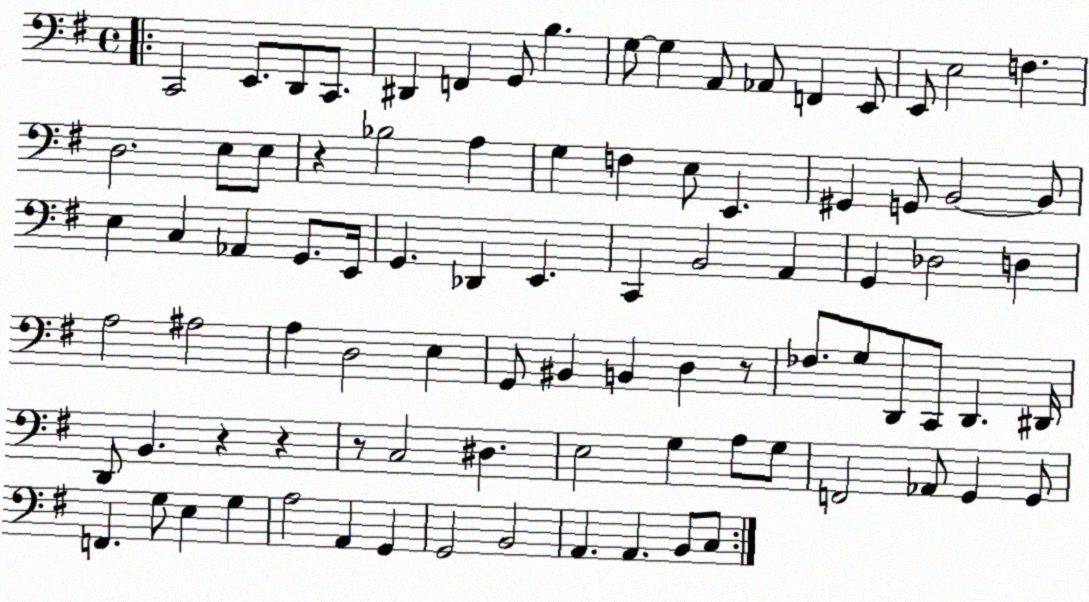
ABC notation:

X:1
T:
M:C
L:1/8
K:G clef=bass
|: C,,4 E,,3/2 D,, C,,3/2 | ^D,,2 =F,,2 G,, B,3 | G,- G,2 A,, _A,, =F,,2 E,, | E,, E,4 =F,3 |
D,6 E, E, | z2 _B,4 A,2 | G,2 =F,2 E, E,,3 | ^G,,2 =G,, B,,4- B,, |
E,2 C,2 _A,,2 G,,3/2 E,,/2 | G,,3 _D,,2 E,,3 | C,,2 B,,4 A,,2 | G,,2 _D,4 =D,2 |
A,4 ^A,4 | A,2 D,4 E,2 | G,, ^B,,2 =B,,2 D,2 z | _F,3/2 G, D,, C,, D,,3 ^D,,/2 |
D,, B,,3 z2 z2 | z C,4 ^D,3 | E,4 G,2 A, G, | =F,,4 _A,, G,,2 G,, |
=F,,3 G, E,2 G,2 | A,4 A,,2 G,,2 | G,,4 B,,4 | A,,3 A,,3 B,, C, :|